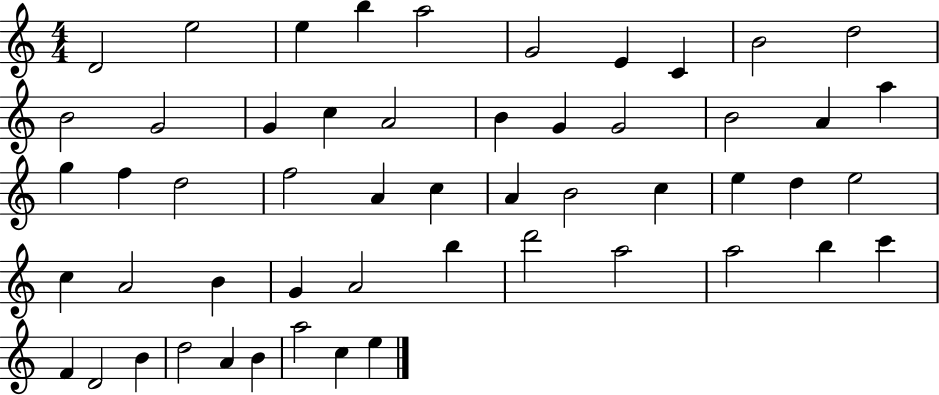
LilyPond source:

{
  \clef treble
  \numericTimeSignature
  \time 4/4
  \key c \major
  d'2 e''2 | e''4 b''4 a''2 | g'2 e'4 c'4 | b'2 d''2 | \break b'2 g'2 | g'4 c''4 a'2 | b'4 g'4 g'2 | b'2 a'4 a''4 | \break g''4 f''4 d''2 | f''2 a'4 c''4 | a'4 b'2 c''4 | e''4 d''4 e''2 | \break c''4 a'2 b'4 | g'4 a'2 b''4 | d'''2 a''2 | a''2 b''4 c'''4 | \break f'4 d'2 b'4 | d''2 a'4 b'4 | a''2 c''4 e''4 | \bar "|."
}